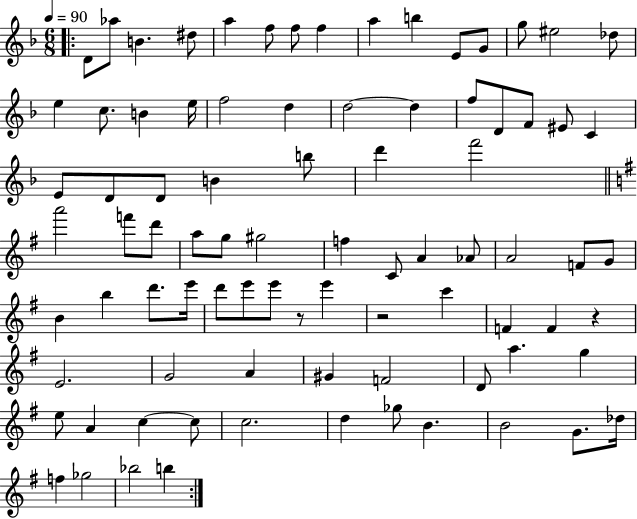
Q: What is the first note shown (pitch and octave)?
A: D4